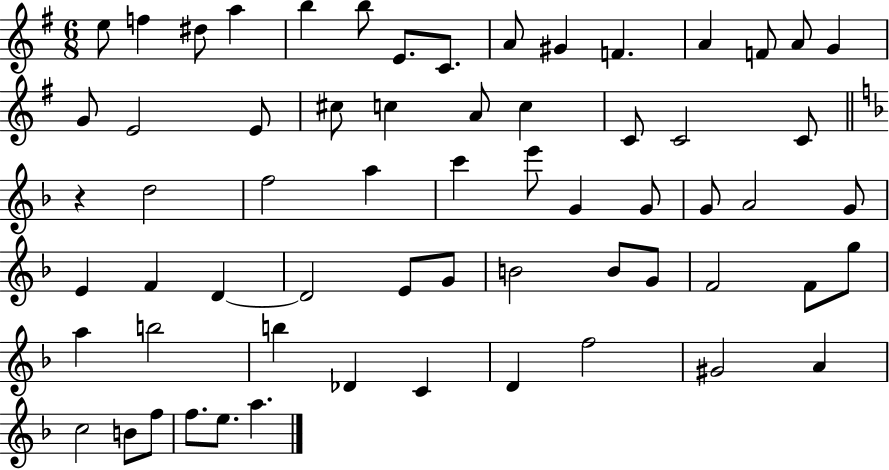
{
  \clef treble
  \numericTimeSignature
  \time 6/8
  \key g \major
  e''8 f''4 dis''8 a''4 | b''4 b''8 e'8. c'8. | a'8 gis'4 f'4. | a'4 f'8 a'8 g'4 | \break g'8 e'2 e'8 | cis''8 c''4 a'8 c''4 | c'8 c'2 c'8 | \bar "||" \break \key f \major r4 d''2 | f''2 a''4 | c'''4 e'''8 g'4 g'8 | g'8 a'2 g'8 | \break e'4 f'4 d'4~ | d'2 e'8 g'8 | b'2 b'8 g'8 | f'2 f'8 g''8 | \break a''4 b''2 | b''4 des'4 c'4 | d'4 f''2 | gis'2 a'4 | \break c''2 b'8 f''8 | f''8. e''8. a''4. | \bar "|."
}